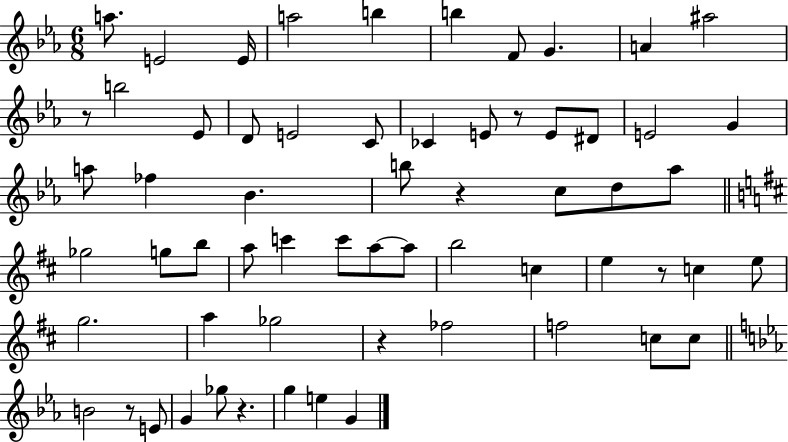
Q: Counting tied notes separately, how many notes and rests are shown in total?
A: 62